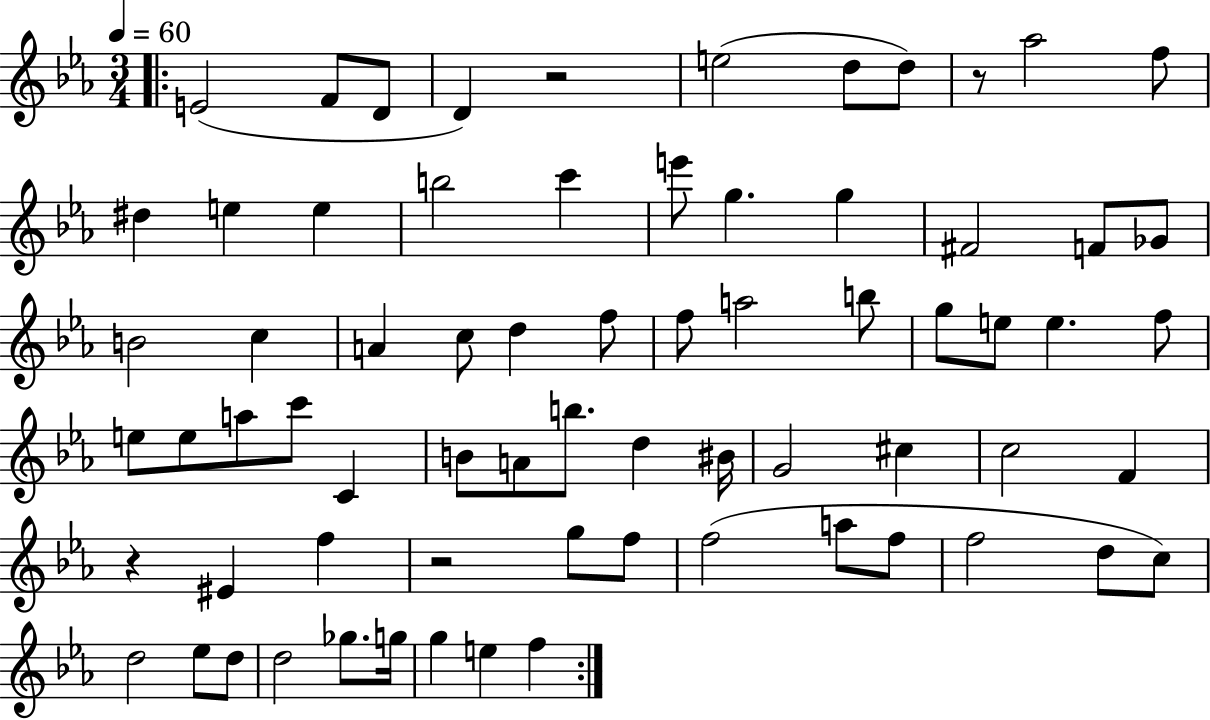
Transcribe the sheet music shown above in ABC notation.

X:1
T:
M:3/4
L:1/8
Q:1/4=60
K:Eb
|: (=E4 F D | D2) z4 | (=e4 d d) | z a4 f |
^d2 =e2 =e2 | =b4 c'2 | =e' g3 g2 | ^F4 =F _G |
=B4 c2 | =A2 c d2 f | f =a4 =b | g =e =e3 f |
=e =e =a c' C2 | =B =A =b3/2 d2 ^B/2 | G4 ^c2 | c4 F2 |
z2 ^E2 f2 | z4 g f | (f4 =a f | f4 d c) |
d4 e d | d4 _g3/2 =g/2 | g2 =e2 f2 :|